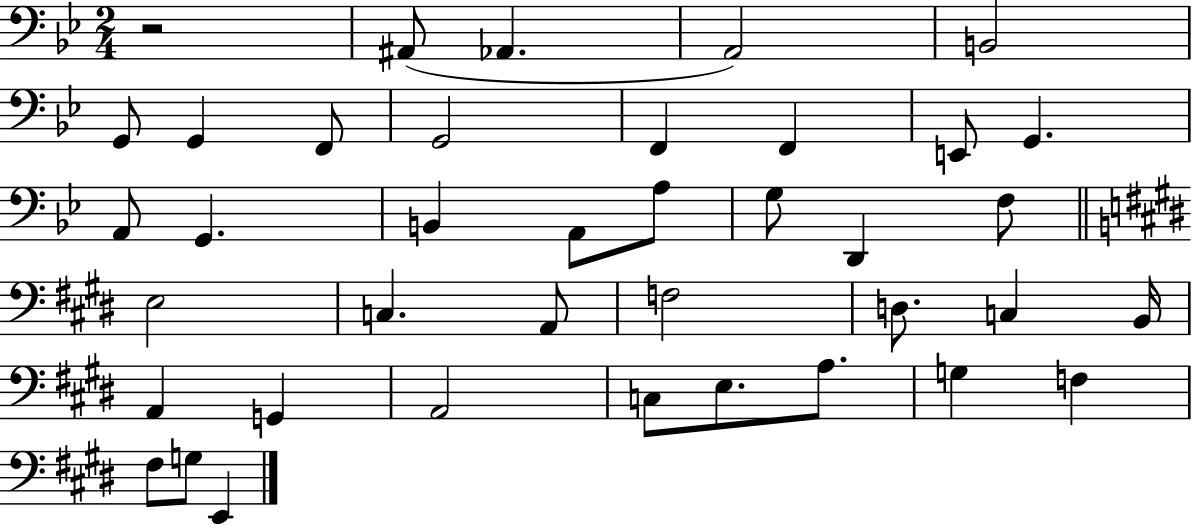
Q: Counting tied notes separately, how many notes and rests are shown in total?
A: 39